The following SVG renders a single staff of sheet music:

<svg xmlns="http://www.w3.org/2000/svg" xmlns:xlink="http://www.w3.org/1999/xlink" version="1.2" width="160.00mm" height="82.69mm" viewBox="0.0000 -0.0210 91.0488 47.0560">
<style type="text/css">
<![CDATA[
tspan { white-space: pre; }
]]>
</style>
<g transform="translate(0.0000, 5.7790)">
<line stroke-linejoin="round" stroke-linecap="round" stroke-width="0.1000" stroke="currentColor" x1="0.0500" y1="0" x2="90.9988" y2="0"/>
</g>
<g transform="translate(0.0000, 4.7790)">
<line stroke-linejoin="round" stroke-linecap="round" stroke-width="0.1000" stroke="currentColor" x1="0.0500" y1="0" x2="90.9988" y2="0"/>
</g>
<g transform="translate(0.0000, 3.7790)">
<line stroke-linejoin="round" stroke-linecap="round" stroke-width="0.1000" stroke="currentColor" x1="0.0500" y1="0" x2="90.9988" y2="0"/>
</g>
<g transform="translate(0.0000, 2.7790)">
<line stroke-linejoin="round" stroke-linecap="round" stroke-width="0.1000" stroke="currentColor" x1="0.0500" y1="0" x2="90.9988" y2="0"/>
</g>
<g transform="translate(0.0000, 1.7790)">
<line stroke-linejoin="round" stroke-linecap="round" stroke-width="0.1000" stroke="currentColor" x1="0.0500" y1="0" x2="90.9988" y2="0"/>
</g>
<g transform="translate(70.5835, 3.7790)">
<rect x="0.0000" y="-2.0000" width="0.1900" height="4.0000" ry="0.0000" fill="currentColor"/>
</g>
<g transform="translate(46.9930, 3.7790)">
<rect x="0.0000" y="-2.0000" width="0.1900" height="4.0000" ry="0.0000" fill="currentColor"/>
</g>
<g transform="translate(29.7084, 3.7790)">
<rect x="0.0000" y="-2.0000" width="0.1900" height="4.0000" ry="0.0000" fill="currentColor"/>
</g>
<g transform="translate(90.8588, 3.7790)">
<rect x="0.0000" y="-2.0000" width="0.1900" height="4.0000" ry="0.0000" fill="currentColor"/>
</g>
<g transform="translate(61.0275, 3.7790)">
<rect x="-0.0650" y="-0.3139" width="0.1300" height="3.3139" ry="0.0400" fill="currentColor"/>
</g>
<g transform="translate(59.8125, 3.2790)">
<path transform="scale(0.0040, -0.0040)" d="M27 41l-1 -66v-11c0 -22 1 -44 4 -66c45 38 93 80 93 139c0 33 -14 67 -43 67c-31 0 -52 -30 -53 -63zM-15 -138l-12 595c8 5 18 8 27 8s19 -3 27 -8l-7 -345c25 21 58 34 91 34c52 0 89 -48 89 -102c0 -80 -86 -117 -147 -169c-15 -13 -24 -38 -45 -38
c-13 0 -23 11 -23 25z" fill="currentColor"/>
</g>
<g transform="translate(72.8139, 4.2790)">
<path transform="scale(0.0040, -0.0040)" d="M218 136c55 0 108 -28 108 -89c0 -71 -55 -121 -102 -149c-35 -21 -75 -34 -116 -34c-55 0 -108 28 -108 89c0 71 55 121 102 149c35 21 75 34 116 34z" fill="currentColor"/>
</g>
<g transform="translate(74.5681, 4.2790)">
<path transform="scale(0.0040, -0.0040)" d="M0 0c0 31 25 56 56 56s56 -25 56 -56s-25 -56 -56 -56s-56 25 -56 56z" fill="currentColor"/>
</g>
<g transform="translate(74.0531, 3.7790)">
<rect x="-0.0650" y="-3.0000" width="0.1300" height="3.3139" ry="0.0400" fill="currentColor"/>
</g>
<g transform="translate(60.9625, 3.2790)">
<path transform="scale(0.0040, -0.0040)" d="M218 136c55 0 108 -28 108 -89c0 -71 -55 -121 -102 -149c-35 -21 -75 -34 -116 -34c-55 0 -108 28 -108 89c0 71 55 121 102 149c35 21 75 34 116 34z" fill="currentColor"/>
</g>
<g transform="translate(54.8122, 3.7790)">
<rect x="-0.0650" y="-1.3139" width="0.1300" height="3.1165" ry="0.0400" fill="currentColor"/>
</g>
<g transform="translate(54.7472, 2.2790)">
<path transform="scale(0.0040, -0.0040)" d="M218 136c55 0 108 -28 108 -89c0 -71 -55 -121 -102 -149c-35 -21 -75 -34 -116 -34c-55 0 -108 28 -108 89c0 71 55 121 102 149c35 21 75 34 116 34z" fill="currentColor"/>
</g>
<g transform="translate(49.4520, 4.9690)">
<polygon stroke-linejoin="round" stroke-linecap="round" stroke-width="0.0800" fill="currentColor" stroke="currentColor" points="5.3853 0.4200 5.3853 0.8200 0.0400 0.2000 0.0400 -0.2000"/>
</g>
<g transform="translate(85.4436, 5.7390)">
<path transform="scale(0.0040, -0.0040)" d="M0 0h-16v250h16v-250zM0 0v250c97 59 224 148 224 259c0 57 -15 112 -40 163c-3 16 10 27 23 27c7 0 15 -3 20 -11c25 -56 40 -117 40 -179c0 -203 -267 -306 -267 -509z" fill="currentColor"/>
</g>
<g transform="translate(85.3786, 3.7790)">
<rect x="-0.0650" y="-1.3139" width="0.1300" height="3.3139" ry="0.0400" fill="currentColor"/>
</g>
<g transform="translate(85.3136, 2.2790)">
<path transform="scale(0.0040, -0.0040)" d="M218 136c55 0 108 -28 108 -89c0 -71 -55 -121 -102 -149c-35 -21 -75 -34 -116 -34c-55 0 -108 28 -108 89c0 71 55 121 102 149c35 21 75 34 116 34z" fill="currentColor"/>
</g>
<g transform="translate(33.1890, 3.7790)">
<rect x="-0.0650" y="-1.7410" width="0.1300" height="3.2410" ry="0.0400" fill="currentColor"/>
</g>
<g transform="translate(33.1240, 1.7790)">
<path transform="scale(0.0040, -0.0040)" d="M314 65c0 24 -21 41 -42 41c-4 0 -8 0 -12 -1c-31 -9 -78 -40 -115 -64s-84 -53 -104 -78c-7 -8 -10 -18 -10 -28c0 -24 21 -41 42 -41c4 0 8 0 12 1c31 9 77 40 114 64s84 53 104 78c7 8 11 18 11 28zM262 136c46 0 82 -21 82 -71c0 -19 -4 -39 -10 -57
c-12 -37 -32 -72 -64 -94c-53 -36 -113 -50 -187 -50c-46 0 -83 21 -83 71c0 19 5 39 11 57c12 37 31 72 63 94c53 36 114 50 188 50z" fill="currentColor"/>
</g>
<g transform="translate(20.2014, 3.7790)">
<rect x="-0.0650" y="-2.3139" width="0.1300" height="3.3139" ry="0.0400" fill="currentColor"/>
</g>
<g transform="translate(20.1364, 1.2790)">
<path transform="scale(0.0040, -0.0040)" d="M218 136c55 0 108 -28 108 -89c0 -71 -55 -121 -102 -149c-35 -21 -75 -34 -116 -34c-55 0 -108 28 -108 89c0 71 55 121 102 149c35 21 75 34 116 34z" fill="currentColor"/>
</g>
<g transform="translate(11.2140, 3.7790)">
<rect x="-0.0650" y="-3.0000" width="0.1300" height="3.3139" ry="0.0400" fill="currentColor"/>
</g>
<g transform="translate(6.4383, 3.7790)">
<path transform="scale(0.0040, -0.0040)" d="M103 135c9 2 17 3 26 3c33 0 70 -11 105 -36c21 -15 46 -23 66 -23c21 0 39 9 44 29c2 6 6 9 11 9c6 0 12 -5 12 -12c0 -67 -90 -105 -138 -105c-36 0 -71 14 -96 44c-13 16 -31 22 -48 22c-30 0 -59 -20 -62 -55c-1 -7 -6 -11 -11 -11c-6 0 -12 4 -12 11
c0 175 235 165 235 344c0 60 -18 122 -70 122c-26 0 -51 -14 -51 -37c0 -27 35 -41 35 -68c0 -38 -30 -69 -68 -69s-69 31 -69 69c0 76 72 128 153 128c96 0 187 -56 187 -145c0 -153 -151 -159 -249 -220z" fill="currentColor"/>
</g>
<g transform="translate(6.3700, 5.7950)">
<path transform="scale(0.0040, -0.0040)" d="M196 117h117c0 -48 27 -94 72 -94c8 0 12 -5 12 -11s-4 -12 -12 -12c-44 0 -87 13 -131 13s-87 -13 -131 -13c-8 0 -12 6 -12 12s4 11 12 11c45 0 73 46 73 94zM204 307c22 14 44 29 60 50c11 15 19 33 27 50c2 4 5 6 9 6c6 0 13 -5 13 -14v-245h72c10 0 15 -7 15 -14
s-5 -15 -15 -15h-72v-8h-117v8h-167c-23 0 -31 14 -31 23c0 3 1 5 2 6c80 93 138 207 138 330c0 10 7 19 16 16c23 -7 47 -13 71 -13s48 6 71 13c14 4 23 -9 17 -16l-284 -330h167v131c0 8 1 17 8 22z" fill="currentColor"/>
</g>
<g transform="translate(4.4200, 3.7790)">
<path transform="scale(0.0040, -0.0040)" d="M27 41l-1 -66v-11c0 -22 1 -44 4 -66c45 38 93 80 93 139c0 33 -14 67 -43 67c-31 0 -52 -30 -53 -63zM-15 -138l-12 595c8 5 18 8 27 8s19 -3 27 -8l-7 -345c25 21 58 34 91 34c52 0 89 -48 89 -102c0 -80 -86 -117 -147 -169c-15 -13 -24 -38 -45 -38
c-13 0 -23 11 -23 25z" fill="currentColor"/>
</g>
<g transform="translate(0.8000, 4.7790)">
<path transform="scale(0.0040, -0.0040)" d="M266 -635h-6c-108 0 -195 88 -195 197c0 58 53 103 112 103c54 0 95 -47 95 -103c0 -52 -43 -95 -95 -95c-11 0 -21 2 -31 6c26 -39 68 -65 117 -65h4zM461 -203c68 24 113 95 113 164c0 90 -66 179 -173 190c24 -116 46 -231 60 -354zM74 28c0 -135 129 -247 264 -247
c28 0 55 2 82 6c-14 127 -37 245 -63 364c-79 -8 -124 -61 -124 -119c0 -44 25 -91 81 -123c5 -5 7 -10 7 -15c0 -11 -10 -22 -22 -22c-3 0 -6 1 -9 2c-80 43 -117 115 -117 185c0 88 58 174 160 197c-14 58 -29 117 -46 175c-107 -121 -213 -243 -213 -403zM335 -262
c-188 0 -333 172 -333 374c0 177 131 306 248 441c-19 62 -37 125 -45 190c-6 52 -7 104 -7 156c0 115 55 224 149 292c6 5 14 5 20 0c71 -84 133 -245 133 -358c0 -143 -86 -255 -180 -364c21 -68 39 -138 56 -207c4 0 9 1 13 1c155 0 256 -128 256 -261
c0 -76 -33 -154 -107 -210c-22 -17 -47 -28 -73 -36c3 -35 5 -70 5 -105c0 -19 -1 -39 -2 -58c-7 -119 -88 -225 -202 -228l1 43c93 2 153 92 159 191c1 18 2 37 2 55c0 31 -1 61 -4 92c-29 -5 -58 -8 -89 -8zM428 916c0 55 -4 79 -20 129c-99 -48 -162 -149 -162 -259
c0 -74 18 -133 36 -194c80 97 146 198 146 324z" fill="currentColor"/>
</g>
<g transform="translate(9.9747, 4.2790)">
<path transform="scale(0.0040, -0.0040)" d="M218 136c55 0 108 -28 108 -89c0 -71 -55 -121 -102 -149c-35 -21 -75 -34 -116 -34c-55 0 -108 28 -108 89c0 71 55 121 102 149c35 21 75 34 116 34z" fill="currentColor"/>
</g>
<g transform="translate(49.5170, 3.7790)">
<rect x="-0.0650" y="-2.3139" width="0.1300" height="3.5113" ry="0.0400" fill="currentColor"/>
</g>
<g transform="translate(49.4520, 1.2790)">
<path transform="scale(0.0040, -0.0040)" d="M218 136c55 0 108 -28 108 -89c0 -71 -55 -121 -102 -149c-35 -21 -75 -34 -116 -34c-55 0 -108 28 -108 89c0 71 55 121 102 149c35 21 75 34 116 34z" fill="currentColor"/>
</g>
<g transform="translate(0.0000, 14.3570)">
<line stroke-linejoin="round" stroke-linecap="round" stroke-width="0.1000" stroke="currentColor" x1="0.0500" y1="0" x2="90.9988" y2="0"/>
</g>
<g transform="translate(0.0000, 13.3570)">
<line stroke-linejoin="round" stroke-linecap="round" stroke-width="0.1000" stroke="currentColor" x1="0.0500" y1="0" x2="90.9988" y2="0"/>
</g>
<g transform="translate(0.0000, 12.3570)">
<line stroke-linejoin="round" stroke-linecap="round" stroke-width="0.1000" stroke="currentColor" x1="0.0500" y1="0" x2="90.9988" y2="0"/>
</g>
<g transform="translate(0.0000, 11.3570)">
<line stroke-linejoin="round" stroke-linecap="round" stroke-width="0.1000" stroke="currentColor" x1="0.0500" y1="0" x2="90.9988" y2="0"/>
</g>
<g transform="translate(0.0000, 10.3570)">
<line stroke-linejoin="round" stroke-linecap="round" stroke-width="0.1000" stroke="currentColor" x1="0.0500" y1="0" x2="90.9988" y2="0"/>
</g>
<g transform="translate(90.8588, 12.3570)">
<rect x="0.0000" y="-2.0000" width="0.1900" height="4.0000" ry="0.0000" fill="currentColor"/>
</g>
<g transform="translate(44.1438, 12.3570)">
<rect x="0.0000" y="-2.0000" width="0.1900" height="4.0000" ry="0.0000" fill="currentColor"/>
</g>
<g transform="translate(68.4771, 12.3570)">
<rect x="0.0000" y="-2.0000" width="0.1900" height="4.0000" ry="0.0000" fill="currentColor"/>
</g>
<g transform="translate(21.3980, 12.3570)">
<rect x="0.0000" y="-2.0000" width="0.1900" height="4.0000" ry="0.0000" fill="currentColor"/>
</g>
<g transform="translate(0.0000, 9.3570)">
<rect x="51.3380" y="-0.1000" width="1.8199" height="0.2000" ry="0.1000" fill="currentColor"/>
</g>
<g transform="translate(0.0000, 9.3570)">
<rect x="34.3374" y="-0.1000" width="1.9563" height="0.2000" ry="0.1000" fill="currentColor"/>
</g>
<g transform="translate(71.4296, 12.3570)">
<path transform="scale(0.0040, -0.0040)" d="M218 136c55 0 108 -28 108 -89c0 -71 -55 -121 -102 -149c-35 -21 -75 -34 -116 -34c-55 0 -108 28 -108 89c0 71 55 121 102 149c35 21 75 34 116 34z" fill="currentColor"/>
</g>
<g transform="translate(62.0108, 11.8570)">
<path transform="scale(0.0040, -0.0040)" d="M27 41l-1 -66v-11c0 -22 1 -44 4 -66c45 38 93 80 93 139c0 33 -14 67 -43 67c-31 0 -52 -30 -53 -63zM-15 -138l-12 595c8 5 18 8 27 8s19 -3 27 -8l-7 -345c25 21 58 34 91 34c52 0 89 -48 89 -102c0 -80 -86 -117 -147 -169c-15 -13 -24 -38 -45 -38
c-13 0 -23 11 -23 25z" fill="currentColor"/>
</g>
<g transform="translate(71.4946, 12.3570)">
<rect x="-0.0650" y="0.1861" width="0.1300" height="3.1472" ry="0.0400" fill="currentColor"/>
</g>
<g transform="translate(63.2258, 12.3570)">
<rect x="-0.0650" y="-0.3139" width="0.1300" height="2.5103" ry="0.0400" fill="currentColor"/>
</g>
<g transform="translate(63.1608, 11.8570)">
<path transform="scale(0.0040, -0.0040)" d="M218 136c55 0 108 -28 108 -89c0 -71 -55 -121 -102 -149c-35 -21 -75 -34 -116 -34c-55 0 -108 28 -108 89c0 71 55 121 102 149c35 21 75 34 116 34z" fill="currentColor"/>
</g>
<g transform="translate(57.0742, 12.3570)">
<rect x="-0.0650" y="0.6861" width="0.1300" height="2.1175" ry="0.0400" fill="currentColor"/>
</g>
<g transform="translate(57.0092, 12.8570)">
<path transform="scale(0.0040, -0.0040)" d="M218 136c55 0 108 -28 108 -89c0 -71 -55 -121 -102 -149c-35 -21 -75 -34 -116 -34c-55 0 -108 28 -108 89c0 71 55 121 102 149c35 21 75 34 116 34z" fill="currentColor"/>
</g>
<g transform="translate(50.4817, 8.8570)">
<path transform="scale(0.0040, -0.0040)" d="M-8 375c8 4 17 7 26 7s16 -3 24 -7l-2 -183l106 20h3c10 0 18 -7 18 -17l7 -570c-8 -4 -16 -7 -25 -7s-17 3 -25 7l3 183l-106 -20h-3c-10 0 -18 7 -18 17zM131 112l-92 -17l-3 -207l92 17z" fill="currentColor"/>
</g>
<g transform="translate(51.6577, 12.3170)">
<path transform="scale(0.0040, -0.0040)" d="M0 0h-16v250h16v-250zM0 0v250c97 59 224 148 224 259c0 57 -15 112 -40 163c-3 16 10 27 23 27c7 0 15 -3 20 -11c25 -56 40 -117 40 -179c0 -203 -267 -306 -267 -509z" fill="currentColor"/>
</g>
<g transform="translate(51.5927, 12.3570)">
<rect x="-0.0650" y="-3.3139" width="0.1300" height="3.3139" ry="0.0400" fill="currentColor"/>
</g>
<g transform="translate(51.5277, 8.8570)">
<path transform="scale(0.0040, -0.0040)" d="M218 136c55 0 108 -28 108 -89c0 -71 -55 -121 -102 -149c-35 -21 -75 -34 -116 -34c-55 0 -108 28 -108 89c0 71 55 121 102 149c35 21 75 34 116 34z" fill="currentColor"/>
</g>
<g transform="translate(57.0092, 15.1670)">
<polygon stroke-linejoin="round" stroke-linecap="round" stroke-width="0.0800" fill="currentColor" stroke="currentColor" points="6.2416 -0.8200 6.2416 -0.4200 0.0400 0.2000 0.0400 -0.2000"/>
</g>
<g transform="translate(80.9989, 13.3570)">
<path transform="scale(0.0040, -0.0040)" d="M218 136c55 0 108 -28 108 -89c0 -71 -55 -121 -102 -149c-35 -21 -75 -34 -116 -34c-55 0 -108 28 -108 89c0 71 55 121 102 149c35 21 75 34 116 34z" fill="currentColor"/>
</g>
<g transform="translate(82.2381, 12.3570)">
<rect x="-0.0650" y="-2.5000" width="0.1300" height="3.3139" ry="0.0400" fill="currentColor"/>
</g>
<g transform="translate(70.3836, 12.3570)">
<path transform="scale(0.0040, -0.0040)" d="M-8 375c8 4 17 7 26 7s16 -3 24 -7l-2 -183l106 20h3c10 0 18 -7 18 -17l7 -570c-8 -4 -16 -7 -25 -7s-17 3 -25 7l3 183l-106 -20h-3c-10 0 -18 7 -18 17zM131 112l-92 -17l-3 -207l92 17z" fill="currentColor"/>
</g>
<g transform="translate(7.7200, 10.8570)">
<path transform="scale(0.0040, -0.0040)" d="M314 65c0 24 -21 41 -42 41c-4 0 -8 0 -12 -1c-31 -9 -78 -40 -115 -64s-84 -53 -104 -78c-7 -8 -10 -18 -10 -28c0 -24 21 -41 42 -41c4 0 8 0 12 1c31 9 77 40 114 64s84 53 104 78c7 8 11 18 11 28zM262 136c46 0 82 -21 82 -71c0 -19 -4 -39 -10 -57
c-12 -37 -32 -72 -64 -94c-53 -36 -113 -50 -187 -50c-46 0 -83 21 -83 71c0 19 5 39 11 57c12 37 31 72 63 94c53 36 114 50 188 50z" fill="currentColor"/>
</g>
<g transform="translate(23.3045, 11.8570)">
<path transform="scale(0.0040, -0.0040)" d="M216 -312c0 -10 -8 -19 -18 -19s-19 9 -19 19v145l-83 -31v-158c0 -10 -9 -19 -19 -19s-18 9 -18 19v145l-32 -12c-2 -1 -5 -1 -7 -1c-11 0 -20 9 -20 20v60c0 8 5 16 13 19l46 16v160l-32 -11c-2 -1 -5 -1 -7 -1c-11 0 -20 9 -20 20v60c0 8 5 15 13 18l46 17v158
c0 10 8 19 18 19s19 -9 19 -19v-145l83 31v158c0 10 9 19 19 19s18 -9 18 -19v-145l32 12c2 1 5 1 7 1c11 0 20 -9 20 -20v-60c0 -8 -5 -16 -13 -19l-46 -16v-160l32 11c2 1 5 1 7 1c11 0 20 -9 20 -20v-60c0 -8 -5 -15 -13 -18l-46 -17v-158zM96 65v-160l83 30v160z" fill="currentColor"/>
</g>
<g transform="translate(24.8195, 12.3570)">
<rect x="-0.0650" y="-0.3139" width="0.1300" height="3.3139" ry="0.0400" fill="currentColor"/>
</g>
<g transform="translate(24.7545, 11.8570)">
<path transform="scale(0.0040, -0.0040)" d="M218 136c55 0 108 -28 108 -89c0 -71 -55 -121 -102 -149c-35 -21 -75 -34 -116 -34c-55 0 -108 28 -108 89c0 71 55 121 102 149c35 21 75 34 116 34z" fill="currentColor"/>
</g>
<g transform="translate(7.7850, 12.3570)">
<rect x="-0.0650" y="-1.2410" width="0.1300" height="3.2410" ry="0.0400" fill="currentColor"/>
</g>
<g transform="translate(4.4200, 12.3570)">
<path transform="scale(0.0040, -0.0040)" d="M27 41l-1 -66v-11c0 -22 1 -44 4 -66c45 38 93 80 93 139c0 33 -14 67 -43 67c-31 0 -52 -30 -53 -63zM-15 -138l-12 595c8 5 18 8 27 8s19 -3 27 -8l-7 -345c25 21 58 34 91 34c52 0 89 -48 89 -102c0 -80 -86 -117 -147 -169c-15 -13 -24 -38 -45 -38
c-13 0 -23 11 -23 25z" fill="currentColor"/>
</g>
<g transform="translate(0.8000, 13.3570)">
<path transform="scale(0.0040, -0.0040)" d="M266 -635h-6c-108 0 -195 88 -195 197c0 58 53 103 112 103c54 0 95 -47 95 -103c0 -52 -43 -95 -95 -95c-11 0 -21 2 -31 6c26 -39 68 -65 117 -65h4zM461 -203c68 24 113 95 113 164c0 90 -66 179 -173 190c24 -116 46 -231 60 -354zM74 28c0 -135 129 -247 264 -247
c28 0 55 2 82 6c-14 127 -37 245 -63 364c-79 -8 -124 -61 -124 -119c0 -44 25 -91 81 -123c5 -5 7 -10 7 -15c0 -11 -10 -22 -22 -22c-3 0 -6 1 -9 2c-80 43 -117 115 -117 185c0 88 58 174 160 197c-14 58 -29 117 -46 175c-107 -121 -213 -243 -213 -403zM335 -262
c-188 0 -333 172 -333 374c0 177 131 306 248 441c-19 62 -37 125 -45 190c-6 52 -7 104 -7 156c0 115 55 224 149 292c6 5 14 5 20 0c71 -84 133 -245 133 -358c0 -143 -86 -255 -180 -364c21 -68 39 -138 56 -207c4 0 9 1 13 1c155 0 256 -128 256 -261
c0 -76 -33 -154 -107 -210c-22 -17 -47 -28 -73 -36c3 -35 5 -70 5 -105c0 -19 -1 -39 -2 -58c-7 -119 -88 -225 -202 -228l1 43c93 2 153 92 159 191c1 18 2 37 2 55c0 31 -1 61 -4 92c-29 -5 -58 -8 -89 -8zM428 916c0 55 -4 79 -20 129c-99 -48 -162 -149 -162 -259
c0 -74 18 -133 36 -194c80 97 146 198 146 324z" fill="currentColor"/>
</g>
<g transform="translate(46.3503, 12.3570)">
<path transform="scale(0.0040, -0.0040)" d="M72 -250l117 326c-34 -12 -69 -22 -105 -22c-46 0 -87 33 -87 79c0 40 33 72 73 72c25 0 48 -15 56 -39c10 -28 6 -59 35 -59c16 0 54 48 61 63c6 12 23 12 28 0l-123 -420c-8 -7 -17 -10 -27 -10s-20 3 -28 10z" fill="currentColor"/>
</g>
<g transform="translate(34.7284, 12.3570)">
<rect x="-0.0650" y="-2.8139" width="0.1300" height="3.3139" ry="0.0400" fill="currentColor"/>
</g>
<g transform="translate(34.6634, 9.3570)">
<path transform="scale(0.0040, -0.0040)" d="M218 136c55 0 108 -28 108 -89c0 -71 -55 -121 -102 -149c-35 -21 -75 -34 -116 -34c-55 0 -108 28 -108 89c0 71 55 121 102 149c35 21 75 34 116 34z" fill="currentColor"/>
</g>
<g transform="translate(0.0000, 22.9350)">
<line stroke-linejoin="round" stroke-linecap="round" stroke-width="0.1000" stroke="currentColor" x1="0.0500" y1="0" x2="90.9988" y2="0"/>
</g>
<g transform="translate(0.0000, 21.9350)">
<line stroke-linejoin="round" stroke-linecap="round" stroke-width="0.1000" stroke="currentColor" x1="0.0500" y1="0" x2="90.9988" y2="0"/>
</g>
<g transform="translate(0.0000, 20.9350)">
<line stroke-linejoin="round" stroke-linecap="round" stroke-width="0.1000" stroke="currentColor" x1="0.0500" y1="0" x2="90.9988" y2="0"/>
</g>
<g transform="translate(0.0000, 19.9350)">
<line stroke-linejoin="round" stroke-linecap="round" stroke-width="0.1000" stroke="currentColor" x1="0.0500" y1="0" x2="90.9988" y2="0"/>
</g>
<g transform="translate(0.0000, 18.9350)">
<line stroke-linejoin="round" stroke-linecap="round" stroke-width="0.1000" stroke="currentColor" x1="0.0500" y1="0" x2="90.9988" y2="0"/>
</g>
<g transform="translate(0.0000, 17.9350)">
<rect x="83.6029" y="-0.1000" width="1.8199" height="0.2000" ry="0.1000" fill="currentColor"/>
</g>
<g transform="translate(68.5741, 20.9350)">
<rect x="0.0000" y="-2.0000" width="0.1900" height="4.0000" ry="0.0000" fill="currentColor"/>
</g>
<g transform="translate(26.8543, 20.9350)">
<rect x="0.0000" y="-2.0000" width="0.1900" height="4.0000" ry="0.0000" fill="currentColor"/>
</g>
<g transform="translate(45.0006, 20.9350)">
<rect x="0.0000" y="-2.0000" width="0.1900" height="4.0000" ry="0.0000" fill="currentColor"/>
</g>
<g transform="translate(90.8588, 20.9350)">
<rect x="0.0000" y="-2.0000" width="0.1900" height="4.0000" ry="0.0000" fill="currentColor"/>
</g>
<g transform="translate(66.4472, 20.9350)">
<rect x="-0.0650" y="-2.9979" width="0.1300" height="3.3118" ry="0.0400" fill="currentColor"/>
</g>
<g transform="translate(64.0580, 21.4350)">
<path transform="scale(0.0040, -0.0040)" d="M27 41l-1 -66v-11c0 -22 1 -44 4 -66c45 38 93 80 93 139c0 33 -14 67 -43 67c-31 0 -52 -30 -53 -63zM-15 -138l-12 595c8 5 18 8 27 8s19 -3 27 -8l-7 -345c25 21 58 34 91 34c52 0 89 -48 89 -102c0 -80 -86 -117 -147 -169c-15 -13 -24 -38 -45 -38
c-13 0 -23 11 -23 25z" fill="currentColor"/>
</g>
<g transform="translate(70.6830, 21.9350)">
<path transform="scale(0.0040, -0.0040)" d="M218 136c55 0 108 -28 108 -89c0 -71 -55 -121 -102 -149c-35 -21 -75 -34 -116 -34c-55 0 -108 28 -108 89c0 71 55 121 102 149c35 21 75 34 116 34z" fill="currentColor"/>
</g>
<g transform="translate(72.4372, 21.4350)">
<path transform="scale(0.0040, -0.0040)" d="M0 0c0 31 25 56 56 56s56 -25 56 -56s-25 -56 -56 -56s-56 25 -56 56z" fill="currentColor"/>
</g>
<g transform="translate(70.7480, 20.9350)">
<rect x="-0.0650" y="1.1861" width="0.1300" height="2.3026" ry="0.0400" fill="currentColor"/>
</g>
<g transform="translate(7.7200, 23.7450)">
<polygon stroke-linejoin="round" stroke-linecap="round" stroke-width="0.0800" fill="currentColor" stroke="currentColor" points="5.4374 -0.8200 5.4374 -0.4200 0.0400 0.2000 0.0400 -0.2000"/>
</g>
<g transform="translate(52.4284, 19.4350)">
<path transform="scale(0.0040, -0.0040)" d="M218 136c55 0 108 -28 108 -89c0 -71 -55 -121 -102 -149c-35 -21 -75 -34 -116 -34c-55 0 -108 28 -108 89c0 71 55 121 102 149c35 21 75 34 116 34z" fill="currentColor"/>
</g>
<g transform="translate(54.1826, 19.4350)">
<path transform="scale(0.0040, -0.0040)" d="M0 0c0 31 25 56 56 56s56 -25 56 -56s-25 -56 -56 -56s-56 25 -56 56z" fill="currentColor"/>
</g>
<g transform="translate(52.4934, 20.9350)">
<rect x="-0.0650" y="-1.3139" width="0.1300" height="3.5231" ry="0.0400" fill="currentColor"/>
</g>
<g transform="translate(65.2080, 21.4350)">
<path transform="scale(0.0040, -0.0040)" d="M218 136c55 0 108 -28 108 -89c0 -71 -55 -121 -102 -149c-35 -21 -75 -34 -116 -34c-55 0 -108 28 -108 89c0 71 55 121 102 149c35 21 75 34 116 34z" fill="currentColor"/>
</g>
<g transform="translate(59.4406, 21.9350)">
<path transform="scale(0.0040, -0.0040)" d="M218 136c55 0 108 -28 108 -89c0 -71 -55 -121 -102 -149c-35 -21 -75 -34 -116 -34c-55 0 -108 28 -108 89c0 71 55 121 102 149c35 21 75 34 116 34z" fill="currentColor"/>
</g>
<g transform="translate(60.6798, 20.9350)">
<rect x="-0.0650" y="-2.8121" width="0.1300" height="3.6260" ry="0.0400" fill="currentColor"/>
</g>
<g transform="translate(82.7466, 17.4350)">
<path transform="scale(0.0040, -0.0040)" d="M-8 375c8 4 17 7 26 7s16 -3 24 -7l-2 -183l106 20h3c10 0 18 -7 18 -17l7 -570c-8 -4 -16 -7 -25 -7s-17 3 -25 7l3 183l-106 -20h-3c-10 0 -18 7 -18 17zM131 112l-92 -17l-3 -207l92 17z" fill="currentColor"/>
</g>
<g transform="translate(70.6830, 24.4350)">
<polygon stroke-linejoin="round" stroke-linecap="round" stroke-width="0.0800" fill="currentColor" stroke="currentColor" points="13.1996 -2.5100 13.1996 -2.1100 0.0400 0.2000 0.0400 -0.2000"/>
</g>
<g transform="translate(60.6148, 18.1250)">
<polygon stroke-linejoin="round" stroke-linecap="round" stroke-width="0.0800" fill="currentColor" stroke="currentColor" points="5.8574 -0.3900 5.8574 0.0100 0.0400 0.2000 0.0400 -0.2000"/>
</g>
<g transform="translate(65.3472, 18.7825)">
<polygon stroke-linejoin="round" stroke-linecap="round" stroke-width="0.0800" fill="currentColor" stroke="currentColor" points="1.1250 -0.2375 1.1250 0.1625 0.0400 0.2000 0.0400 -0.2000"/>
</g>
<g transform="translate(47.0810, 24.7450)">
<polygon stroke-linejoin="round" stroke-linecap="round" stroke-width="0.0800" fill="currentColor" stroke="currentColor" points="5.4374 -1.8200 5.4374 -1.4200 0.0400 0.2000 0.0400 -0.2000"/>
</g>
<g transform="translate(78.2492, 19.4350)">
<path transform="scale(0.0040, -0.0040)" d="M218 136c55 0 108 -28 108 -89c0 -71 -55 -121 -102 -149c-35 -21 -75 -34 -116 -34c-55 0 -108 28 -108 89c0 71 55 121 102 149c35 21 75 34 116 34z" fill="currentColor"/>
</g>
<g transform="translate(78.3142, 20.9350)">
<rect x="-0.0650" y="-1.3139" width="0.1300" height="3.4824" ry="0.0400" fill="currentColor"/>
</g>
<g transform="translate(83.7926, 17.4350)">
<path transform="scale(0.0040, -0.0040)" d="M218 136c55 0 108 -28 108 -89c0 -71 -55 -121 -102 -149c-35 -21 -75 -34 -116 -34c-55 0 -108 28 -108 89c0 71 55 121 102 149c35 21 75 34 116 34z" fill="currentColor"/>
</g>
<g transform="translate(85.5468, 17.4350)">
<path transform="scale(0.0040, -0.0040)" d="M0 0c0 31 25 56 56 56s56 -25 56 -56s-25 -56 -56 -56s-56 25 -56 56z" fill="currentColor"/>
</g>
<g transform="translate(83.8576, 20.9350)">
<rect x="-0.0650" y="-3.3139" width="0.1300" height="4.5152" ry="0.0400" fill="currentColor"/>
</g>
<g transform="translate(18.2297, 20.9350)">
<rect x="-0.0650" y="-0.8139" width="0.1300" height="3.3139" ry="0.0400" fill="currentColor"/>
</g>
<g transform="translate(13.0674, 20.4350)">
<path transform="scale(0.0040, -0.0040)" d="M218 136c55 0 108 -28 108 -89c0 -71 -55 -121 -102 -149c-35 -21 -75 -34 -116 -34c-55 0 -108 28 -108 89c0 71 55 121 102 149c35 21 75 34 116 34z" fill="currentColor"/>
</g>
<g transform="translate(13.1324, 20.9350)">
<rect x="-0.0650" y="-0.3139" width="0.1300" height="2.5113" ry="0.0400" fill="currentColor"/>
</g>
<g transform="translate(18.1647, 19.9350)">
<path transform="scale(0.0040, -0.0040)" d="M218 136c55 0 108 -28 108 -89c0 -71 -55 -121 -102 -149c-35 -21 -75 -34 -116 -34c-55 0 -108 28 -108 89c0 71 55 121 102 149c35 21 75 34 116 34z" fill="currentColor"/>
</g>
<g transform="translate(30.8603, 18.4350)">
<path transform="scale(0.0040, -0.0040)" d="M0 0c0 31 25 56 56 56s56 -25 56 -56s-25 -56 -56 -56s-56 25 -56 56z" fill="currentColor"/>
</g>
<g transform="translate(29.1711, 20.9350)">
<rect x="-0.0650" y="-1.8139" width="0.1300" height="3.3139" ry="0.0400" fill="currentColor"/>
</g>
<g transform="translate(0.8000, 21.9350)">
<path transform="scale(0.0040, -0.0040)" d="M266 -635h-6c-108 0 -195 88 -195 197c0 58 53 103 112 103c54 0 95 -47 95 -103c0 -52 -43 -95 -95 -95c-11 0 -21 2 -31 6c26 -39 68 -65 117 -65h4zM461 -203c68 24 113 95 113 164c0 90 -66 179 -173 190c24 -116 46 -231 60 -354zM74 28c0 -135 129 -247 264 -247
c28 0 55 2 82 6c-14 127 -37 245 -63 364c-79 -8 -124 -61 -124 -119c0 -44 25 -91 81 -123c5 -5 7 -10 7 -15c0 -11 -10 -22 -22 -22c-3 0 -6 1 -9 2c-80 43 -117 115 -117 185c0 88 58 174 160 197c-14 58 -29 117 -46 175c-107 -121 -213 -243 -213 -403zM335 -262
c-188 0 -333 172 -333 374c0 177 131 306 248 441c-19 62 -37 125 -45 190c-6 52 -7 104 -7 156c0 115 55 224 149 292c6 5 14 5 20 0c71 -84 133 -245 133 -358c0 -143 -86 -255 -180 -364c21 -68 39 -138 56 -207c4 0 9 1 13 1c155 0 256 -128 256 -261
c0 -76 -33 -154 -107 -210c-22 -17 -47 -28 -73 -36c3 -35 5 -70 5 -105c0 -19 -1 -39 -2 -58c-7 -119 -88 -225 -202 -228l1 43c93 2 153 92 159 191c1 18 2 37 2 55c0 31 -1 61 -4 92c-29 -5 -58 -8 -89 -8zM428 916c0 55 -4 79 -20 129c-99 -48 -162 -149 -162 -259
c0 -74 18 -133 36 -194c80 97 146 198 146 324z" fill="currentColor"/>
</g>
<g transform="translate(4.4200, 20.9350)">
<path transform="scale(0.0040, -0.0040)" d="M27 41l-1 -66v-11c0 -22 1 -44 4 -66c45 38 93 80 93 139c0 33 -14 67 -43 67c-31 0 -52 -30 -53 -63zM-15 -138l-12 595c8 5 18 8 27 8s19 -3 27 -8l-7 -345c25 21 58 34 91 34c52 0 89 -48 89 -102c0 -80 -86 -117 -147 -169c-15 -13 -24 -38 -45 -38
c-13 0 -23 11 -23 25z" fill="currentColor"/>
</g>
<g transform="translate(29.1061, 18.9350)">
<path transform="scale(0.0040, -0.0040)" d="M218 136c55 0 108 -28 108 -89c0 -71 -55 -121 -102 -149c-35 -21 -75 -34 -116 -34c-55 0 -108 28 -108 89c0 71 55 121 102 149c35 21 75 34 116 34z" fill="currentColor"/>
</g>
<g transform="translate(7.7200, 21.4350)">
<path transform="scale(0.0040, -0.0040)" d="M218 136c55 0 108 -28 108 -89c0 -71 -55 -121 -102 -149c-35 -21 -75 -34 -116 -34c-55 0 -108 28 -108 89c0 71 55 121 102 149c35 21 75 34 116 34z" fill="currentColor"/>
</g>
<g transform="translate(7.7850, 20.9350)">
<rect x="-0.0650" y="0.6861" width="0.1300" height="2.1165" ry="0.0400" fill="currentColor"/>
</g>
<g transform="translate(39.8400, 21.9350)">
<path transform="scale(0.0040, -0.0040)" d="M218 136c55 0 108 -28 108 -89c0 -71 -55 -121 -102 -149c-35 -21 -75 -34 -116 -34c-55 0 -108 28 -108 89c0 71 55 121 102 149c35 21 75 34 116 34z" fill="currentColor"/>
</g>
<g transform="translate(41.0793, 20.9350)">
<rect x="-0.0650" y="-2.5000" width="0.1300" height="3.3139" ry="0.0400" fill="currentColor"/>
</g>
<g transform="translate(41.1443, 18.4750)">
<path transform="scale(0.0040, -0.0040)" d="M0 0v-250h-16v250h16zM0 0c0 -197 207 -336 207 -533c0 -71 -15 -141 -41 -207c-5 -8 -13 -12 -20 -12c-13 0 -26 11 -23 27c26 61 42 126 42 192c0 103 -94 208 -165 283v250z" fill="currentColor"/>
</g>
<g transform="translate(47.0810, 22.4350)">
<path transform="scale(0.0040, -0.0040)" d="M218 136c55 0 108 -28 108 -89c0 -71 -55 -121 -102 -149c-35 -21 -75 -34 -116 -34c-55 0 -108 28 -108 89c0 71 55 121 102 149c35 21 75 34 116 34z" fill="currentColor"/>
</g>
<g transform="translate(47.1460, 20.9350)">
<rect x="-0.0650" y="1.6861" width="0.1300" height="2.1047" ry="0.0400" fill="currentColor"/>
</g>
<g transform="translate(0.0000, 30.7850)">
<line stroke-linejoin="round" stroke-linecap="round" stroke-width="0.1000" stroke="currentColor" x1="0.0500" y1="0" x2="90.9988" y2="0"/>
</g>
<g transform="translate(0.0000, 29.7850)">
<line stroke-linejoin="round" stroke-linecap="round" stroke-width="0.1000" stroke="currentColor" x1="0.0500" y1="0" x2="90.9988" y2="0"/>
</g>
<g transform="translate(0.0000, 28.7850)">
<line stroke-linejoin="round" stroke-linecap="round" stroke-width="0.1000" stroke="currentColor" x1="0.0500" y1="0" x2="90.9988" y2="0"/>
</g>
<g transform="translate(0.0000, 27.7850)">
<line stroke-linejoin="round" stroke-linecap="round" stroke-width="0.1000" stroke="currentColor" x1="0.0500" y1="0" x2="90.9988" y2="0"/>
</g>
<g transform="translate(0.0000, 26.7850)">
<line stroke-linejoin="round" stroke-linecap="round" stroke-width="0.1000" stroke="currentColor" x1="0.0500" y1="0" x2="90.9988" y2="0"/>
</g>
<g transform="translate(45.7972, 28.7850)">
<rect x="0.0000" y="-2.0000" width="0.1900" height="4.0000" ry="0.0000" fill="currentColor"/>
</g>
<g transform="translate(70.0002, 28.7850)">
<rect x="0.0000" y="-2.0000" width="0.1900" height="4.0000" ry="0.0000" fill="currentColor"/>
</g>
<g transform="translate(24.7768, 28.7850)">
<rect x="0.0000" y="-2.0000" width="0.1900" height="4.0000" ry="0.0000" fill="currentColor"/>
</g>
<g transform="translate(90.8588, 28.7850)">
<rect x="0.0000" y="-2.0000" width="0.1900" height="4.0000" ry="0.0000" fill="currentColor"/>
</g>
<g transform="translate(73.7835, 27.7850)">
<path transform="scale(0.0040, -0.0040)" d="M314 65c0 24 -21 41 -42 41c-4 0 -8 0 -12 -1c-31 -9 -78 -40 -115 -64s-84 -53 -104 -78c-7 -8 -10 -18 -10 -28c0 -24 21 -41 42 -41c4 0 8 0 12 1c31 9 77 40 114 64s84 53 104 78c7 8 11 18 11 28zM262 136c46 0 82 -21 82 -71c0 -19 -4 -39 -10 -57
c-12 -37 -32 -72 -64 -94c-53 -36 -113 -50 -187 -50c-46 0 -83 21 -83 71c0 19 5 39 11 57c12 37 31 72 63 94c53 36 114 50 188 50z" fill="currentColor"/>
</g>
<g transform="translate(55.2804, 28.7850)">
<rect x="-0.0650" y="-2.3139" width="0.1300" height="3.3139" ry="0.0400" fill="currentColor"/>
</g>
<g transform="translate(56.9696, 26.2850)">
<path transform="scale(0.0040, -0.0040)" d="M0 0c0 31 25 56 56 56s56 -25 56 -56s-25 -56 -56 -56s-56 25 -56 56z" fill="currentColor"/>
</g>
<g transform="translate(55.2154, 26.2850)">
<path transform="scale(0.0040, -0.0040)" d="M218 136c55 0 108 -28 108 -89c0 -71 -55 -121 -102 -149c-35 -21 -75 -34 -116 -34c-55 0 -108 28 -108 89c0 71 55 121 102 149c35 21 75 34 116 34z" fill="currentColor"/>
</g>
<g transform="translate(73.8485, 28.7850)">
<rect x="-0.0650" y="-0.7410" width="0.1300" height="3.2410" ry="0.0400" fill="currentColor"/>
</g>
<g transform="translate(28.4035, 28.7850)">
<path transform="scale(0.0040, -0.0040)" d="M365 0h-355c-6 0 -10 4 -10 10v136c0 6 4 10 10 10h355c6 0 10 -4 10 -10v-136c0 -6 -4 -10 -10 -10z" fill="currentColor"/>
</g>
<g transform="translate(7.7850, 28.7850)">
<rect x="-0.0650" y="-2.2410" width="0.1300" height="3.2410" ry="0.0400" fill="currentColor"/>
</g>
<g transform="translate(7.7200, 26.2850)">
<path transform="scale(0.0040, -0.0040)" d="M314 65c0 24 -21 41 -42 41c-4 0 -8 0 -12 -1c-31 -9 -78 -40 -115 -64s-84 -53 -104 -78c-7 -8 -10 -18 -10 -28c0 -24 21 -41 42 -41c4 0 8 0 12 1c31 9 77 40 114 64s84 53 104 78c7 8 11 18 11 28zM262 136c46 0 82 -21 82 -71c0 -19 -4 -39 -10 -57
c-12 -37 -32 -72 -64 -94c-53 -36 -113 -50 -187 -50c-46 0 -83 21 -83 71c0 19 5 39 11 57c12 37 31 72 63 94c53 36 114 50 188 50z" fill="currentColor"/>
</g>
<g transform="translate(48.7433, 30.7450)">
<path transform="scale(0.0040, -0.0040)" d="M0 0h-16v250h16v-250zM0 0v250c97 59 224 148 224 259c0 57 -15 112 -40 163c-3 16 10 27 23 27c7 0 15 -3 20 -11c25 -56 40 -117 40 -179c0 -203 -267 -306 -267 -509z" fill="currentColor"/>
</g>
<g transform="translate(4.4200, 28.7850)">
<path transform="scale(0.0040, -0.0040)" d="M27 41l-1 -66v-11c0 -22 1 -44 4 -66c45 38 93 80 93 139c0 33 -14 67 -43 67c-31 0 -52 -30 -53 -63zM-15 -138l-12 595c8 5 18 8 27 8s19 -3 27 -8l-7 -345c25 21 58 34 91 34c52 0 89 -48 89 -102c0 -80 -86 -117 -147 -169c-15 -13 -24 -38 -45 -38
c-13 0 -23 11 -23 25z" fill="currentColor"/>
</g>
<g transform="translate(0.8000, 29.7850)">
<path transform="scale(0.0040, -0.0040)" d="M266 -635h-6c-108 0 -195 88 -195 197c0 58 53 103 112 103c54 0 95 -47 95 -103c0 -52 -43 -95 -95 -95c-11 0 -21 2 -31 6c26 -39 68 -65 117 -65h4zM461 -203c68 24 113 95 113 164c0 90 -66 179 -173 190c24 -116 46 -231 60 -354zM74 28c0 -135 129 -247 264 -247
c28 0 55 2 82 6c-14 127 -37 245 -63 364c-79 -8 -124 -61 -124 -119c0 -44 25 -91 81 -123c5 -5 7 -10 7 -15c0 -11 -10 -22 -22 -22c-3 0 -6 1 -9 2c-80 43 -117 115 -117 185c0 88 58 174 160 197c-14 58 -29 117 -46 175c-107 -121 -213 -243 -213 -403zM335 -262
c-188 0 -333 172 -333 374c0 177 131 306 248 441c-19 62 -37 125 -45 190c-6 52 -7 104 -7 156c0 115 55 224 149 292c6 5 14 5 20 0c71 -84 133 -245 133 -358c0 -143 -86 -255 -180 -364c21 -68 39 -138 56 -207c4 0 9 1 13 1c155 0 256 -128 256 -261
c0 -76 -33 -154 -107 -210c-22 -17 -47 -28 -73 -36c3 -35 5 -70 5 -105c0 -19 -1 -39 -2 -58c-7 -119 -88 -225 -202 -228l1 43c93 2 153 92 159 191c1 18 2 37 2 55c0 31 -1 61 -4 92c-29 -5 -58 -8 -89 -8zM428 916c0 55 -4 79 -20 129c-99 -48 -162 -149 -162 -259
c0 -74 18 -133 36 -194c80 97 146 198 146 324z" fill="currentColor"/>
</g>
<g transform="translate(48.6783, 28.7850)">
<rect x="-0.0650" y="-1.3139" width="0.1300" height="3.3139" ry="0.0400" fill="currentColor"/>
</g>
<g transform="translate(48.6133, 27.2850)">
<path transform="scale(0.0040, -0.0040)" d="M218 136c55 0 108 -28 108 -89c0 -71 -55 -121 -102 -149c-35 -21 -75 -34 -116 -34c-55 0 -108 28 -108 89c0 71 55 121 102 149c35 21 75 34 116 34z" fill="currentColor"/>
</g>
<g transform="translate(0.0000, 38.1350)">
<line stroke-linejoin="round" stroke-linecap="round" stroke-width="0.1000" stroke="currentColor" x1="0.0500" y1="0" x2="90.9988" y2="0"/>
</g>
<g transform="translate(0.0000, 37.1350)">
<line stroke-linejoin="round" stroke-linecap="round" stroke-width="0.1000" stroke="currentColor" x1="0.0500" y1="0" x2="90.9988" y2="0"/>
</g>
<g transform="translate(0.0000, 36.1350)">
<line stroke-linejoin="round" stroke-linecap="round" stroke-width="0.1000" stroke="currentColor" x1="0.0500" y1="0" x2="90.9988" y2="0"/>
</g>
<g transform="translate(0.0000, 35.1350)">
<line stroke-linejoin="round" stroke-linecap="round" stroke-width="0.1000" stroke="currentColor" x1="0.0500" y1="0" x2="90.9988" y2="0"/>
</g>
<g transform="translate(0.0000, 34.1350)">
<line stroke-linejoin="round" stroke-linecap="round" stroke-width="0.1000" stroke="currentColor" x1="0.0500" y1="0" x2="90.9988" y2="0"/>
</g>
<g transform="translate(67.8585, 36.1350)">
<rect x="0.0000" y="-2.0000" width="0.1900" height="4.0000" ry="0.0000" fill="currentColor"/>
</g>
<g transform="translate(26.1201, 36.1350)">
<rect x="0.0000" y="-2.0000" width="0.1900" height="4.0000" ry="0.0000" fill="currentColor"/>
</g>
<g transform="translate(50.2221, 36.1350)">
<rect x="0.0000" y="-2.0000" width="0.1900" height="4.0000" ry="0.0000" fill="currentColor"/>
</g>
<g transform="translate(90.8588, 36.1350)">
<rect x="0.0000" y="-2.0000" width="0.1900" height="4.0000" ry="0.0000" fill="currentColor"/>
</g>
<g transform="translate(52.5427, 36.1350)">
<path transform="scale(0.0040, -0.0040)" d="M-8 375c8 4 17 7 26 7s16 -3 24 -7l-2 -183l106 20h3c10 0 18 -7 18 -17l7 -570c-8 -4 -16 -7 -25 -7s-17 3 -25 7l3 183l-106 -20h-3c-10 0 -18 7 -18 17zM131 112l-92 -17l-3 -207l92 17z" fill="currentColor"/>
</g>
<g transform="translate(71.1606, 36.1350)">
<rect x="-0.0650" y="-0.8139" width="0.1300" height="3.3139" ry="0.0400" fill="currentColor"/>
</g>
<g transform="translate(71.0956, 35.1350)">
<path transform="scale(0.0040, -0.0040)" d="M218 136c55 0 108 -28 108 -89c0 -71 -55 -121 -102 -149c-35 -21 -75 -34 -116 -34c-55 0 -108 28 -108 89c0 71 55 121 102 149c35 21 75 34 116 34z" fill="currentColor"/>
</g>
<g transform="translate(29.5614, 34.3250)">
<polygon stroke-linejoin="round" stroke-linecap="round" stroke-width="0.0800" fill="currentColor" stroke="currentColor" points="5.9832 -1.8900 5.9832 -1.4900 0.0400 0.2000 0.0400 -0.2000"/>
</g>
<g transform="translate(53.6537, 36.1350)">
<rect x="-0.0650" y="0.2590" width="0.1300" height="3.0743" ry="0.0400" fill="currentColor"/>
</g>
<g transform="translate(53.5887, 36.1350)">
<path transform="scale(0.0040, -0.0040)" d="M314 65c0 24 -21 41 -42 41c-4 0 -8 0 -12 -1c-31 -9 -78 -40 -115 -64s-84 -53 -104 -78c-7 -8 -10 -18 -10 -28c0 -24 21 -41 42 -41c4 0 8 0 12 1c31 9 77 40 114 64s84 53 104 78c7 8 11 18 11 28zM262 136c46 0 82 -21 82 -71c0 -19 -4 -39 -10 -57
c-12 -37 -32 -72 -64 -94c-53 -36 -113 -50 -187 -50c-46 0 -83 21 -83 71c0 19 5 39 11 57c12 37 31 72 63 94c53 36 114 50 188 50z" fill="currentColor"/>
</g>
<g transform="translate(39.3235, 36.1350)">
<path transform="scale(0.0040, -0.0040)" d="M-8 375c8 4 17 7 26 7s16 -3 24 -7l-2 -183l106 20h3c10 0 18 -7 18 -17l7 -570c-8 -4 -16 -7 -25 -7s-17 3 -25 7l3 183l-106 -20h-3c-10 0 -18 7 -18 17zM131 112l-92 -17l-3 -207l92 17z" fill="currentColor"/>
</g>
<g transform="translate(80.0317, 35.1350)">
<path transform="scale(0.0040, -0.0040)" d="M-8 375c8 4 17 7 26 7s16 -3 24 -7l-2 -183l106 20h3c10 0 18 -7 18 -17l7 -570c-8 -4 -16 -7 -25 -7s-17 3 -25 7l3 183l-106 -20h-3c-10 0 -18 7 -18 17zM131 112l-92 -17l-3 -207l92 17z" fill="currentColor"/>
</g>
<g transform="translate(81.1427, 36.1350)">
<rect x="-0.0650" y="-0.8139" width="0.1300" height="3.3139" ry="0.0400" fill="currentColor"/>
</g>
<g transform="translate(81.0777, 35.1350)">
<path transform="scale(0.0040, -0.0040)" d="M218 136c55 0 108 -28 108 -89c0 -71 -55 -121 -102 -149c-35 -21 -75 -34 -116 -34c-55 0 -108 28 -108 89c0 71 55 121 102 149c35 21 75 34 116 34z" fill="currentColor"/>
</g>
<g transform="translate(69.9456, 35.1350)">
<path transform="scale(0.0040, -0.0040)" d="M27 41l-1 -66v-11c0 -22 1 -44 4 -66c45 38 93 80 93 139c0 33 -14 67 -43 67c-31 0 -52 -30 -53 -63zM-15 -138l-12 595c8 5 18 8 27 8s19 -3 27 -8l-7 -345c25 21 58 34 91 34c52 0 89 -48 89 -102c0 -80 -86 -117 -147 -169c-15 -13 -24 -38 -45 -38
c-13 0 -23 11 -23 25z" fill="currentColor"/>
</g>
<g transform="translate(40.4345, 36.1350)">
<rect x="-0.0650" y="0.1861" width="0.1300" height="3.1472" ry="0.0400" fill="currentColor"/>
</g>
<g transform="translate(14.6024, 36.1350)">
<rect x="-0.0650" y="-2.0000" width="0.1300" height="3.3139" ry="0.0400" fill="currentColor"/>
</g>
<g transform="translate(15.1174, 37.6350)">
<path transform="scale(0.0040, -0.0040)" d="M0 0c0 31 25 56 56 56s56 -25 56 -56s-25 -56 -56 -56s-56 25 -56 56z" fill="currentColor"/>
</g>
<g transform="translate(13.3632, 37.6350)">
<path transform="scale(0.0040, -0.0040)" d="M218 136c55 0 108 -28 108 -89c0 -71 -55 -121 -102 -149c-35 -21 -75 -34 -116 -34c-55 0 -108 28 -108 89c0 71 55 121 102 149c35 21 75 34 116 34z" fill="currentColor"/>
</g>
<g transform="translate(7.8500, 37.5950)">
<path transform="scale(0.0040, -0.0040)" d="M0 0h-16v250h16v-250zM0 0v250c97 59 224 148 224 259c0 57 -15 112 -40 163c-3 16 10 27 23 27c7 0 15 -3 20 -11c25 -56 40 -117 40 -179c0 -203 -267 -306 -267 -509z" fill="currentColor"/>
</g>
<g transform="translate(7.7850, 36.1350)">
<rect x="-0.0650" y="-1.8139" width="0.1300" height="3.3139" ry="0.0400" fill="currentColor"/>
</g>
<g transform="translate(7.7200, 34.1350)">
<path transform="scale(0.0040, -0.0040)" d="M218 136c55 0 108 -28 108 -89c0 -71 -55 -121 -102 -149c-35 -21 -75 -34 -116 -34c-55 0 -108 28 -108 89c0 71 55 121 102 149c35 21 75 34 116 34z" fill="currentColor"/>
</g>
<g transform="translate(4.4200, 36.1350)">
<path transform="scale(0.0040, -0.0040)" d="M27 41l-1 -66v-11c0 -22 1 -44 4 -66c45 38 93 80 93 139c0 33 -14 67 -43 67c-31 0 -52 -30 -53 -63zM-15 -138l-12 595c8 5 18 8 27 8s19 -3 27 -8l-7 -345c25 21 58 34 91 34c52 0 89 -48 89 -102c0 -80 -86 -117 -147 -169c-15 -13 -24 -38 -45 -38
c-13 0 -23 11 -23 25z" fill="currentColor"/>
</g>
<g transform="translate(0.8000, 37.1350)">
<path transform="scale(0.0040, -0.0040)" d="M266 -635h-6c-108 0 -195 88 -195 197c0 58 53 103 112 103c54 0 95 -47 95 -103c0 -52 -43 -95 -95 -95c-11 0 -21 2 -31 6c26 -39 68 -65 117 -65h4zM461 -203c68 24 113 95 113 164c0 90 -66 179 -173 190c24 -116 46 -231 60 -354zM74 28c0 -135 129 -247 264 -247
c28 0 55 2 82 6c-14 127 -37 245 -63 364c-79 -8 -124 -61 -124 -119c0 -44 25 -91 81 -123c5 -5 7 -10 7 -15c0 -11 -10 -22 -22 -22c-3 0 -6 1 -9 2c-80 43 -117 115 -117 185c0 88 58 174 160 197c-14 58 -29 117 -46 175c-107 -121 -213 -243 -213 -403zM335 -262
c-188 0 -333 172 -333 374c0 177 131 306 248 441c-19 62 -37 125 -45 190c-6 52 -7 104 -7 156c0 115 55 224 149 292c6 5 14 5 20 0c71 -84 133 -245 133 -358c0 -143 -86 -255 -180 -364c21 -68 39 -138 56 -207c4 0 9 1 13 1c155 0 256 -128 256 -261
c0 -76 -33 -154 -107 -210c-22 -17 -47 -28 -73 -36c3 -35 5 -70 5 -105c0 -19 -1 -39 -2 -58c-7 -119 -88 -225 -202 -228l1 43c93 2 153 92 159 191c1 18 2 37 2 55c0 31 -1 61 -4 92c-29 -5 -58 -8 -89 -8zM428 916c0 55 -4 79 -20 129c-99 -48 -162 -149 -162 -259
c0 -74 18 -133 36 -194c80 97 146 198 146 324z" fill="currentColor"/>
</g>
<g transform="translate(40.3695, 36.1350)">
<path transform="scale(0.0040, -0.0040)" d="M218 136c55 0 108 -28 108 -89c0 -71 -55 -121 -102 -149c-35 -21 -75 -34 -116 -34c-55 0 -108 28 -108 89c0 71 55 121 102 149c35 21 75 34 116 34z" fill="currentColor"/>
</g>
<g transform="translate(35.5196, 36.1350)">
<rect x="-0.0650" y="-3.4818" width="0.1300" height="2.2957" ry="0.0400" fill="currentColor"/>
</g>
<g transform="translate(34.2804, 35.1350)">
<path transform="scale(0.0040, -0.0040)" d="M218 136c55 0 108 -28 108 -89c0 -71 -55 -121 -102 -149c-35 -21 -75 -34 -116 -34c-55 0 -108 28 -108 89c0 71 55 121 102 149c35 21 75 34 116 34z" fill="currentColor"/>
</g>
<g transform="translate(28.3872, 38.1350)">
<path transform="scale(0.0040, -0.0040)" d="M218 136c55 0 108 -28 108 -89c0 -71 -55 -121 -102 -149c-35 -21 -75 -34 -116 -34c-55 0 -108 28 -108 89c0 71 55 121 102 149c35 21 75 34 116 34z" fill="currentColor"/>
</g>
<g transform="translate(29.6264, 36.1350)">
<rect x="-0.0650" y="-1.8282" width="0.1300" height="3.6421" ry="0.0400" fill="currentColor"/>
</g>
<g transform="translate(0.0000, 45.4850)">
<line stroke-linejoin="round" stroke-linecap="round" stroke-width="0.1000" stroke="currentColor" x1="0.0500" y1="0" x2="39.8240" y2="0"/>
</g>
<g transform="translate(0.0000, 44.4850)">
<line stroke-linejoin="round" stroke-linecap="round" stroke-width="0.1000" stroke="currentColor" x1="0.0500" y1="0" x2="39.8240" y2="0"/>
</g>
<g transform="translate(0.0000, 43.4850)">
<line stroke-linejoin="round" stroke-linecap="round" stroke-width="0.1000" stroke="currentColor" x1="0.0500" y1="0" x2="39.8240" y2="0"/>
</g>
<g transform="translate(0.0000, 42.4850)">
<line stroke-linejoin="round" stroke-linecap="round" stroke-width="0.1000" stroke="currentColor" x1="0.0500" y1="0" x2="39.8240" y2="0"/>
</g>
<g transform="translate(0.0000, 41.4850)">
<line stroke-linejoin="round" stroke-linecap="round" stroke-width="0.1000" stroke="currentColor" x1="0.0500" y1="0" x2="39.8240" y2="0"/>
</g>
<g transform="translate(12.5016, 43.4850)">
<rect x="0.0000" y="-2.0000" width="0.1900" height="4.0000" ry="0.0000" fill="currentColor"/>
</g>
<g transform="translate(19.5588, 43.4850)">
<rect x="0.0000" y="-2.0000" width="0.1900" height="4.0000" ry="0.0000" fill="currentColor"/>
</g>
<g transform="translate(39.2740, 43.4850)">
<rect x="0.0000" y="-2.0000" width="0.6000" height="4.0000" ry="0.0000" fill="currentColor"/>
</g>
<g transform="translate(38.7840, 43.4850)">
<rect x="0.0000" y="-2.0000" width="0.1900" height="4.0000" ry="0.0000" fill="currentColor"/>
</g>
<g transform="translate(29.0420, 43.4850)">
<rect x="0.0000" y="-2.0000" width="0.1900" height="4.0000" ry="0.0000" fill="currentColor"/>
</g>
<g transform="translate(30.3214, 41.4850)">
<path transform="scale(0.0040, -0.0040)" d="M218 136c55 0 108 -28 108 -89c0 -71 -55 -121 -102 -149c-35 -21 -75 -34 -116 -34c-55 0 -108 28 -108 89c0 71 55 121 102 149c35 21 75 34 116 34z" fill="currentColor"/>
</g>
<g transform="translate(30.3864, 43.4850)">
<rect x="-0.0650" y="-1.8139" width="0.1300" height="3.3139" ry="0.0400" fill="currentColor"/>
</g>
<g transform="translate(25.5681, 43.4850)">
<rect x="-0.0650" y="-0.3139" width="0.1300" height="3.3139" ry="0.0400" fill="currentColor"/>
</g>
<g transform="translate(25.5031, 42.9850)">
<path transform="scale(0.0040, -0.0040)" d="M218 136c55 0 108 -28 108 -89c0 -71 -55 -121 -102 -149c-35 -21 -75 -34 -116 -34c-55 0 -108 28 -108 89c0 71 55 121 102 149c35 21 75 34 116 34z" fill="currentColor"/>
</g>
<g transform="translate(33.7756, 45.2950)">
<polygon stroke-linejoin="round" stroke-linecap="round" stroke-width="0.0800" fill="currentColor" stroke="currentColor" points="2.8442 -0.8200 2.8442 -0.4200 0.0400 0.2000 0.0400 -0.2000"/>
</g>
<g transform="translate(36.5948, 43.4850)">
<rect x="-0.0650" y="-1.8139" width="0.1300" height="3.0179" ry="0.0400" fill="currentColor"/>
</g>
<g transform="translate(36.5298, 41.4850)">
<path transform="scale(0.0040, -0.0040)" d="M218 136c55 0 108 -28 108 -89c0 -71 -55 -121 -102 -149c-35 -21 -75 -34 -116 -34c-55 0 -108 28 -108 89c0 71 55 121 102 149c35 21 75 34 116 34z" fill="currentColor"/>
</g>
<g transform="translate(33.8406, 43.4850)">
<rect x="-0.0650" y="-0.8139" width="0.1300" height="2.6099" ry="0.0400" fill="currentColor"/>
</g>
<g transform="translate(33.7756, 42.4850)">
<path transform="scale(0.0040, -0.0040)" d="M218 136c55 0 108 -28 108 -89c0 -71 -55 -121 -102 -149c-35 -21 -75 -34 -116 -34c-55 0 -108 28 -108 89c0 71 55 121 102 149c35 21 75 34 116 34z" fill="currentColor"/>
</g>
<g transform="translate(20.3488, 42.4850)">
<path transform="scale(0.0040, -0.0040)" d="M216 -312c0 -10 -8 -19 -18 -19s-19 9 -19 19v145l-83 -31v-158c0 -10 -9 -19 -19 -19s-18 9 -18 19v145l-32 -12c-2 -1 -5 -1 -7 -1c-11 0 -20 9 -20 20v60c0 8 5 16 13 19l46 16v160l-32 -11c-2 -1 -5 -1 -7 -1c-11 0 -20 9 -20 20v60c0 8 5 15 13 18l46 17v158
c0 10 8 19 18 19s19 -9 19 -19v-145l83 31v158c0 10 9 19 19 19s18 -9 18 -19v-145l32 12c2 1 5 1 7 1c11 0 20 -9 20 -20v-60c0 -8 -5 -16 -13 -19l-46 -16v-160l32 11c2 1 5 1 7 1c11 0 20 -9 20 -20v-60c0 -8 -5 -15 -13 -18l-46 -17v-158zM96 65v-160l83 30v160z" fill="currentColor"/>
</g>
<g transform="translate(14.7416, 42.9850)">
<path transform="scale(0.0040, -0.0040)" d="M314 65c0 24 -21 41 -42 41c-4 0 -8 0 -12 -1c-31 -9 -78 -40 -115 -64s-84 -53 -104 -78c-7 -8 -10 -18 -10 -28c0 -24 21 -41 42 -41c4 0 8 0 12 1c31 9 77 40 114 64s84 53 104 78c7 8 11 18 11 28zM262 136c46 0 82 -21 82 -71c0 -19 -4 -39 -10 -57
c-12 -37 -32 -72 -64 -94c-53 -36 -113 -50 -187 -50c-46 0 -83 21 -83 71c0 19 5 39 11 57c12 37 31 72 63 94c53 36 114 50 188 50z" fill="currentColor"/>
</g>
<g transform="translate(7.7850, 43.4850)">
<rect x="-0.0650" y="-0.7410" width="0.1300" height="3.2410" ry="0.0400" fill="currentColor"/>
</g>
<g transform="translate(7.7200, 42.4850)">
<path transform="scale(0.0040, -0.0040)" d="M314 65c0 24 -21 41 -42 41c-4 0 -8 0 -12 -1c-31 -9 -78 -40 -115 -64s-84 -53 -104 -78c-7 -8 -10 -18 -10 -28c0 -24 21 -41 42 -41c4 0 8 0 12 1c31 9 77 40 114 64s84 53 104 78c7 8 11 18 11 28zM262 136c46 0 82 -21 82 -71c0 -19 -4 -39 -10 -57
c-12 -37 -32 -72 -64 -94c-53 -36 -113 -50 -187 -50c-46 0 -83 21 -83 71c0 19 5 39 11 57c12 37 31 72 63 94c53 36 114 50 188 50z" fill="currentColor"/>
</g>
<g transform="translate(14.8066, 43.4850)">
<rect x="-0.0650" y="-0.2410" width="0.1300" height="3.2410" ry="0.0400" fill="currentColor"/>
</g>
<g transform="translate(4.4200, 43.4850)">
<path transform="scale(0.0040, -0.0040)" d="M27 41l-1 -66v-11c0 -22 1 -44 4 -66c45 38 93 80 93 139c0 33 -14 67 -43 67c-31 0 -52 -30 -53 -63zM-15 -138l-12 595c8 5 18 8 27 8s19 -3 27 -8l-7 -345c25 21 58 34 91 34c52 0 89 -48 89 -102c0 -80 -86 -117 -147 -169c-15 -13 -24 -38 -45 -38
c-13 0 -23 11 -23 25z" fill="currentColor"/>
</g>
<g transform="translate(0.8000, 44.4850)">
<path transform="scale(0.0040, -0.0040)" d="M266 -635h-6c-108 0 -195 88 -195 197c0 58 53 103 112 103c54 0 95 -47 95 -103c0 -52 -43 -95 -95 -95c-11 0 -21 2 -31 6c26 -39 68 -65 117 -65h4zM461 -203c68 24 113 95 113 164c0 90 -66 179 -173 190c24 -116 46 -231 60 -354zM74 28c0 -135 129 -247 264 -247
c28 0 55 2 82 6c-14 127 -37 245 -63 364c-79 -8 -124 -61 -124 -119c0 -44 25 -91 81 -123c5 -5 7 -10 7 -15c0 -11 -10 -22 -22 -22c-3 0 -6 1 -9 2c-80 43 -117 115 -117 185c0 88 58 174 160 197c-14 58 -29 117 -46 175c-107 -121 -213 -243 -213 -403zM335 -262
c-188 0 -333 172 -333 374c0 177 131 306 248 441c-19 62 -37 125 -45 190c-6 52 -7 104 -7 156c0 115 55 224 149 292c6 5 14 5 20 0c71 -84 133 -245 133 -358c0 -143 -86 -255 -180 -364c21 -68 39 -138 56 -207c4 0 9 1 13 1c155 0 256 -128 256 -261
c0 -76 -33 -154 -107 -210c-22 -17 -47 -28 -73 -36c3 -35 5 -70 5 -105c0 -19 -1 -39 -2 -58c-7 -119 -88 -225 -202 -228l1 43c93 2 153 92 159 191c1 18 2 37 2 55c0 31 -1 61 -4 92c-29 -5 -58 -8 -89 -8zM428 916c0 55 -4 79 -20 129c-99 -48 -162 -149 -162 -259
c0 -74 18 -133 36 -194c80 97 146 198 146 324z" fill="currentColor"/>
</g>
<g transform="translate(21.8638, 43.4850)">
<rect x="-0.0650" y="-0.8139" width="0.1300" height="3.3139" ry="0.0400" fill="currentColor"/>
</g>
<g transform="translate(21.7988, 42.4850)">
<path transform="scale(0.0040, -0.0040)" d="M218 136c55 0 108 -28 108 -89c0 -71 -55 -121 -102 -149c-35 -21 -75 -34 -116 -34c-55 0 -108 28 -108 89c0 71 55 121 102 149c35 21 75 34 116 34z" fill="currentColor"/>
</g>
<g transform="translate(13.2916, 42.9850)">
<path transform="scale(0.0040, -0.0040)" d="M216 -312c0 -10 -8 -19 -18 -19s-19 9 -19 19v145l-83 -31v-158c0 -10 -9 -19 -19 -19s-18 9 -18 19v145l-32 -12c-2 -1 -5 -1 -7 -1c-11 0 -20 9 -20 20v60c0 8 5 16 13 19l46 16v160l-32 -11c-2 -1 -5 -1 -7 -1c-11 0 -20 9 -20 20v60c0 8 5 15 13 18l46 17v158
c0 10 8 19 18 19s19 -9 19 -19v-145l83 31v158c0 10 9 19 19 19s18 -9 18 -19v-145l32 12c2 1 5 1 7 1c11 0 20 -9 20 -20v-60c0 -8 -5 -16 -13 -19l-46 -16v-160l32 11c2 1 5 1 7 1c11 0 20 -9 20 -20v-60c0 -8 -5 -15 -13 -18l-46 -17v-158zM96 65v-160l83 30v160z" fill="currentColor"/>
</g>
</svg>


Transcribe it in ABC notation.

X:1
T:
M:2/4
L:1/8
K:F
A2 g2 | f4 | g e _c2 | A3 e |
e4 | ^c2 a2 | z =b A _c | =B2 G2 |
A c d2 | f3 G | F e3/2 G _A/2 | G3/2 e =b3/2 |
g4 | z4 | e g3 | d4 |
f F3 | E d =B2 | =B4 | _d2 =d2 |
d4 | ^c4 | ^d2 c2 | f2 d f |]